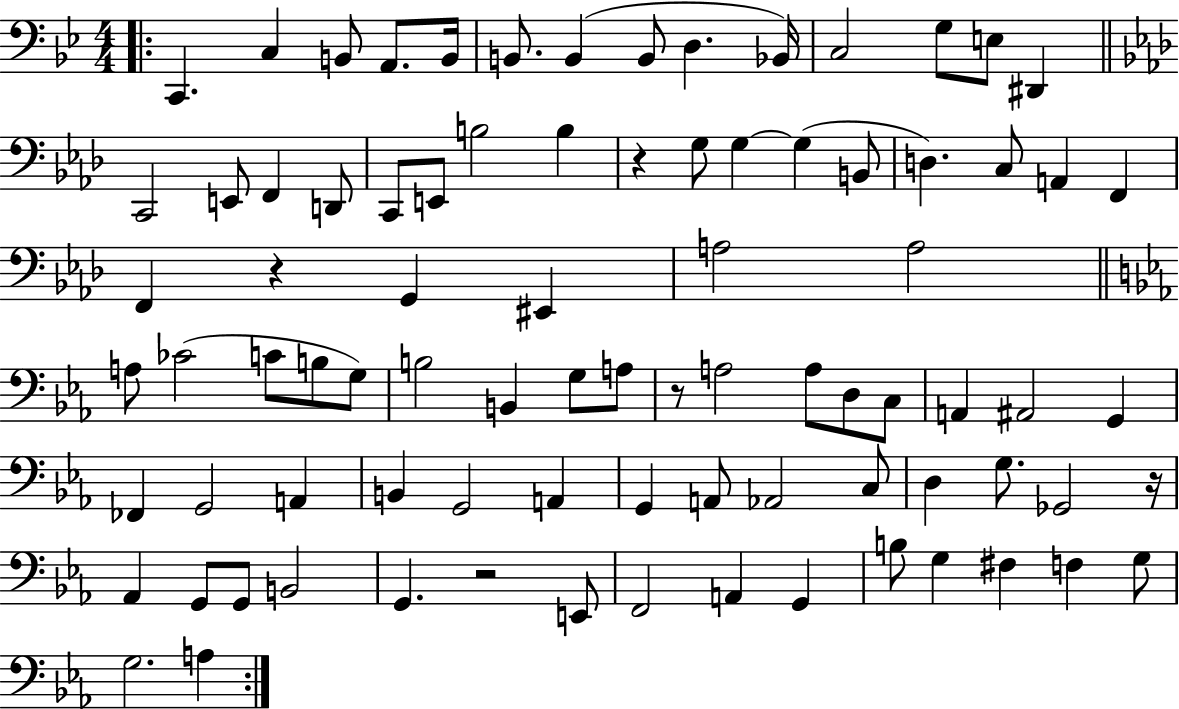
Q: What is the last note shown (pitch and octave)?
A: A3